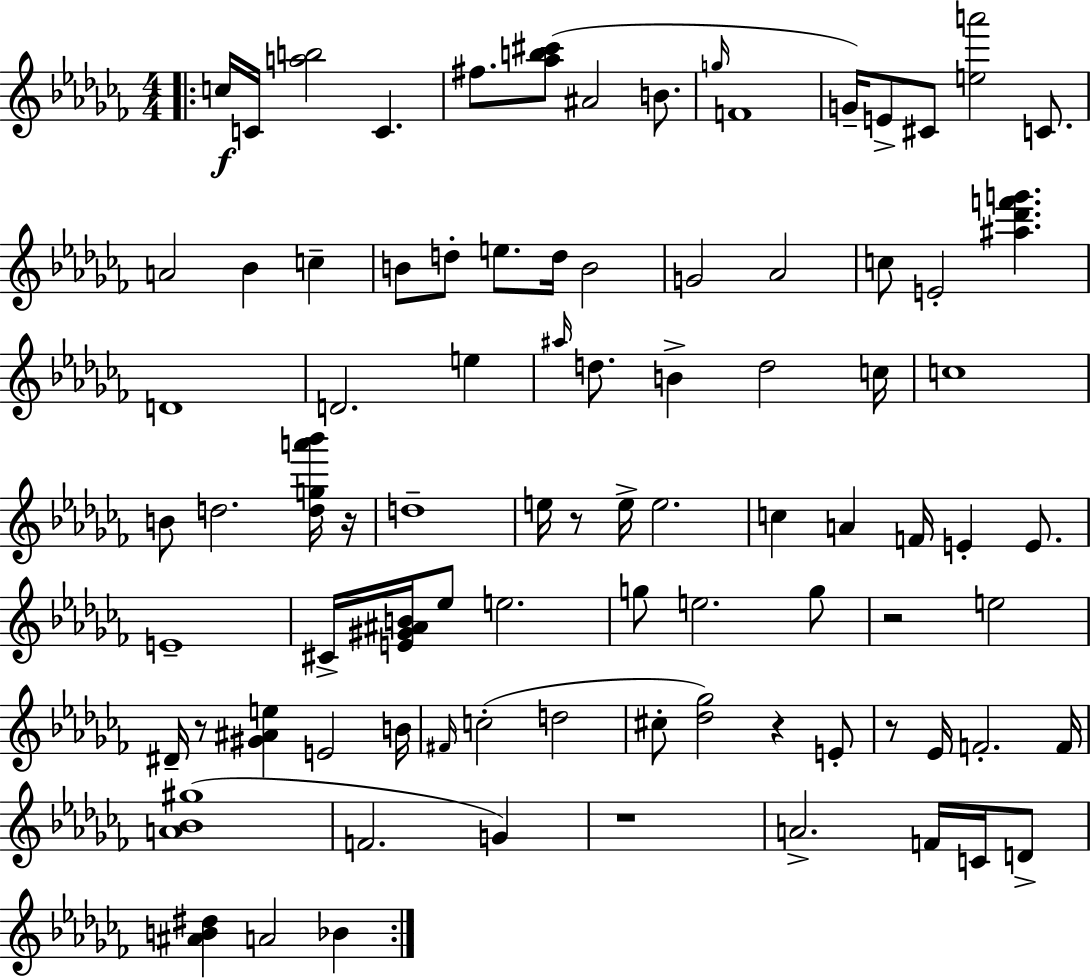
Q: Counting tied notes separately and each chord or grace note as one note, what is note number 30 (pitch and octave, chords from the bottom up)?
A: D4